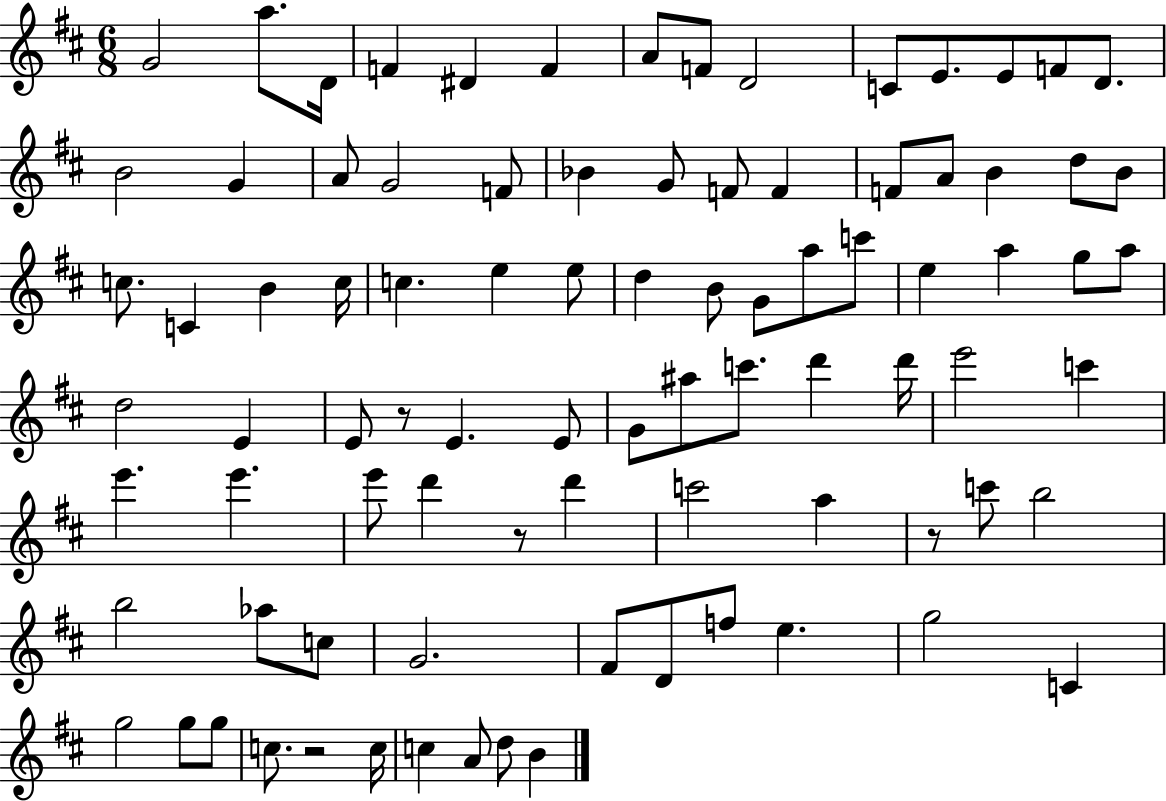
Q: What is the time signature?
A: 6/8